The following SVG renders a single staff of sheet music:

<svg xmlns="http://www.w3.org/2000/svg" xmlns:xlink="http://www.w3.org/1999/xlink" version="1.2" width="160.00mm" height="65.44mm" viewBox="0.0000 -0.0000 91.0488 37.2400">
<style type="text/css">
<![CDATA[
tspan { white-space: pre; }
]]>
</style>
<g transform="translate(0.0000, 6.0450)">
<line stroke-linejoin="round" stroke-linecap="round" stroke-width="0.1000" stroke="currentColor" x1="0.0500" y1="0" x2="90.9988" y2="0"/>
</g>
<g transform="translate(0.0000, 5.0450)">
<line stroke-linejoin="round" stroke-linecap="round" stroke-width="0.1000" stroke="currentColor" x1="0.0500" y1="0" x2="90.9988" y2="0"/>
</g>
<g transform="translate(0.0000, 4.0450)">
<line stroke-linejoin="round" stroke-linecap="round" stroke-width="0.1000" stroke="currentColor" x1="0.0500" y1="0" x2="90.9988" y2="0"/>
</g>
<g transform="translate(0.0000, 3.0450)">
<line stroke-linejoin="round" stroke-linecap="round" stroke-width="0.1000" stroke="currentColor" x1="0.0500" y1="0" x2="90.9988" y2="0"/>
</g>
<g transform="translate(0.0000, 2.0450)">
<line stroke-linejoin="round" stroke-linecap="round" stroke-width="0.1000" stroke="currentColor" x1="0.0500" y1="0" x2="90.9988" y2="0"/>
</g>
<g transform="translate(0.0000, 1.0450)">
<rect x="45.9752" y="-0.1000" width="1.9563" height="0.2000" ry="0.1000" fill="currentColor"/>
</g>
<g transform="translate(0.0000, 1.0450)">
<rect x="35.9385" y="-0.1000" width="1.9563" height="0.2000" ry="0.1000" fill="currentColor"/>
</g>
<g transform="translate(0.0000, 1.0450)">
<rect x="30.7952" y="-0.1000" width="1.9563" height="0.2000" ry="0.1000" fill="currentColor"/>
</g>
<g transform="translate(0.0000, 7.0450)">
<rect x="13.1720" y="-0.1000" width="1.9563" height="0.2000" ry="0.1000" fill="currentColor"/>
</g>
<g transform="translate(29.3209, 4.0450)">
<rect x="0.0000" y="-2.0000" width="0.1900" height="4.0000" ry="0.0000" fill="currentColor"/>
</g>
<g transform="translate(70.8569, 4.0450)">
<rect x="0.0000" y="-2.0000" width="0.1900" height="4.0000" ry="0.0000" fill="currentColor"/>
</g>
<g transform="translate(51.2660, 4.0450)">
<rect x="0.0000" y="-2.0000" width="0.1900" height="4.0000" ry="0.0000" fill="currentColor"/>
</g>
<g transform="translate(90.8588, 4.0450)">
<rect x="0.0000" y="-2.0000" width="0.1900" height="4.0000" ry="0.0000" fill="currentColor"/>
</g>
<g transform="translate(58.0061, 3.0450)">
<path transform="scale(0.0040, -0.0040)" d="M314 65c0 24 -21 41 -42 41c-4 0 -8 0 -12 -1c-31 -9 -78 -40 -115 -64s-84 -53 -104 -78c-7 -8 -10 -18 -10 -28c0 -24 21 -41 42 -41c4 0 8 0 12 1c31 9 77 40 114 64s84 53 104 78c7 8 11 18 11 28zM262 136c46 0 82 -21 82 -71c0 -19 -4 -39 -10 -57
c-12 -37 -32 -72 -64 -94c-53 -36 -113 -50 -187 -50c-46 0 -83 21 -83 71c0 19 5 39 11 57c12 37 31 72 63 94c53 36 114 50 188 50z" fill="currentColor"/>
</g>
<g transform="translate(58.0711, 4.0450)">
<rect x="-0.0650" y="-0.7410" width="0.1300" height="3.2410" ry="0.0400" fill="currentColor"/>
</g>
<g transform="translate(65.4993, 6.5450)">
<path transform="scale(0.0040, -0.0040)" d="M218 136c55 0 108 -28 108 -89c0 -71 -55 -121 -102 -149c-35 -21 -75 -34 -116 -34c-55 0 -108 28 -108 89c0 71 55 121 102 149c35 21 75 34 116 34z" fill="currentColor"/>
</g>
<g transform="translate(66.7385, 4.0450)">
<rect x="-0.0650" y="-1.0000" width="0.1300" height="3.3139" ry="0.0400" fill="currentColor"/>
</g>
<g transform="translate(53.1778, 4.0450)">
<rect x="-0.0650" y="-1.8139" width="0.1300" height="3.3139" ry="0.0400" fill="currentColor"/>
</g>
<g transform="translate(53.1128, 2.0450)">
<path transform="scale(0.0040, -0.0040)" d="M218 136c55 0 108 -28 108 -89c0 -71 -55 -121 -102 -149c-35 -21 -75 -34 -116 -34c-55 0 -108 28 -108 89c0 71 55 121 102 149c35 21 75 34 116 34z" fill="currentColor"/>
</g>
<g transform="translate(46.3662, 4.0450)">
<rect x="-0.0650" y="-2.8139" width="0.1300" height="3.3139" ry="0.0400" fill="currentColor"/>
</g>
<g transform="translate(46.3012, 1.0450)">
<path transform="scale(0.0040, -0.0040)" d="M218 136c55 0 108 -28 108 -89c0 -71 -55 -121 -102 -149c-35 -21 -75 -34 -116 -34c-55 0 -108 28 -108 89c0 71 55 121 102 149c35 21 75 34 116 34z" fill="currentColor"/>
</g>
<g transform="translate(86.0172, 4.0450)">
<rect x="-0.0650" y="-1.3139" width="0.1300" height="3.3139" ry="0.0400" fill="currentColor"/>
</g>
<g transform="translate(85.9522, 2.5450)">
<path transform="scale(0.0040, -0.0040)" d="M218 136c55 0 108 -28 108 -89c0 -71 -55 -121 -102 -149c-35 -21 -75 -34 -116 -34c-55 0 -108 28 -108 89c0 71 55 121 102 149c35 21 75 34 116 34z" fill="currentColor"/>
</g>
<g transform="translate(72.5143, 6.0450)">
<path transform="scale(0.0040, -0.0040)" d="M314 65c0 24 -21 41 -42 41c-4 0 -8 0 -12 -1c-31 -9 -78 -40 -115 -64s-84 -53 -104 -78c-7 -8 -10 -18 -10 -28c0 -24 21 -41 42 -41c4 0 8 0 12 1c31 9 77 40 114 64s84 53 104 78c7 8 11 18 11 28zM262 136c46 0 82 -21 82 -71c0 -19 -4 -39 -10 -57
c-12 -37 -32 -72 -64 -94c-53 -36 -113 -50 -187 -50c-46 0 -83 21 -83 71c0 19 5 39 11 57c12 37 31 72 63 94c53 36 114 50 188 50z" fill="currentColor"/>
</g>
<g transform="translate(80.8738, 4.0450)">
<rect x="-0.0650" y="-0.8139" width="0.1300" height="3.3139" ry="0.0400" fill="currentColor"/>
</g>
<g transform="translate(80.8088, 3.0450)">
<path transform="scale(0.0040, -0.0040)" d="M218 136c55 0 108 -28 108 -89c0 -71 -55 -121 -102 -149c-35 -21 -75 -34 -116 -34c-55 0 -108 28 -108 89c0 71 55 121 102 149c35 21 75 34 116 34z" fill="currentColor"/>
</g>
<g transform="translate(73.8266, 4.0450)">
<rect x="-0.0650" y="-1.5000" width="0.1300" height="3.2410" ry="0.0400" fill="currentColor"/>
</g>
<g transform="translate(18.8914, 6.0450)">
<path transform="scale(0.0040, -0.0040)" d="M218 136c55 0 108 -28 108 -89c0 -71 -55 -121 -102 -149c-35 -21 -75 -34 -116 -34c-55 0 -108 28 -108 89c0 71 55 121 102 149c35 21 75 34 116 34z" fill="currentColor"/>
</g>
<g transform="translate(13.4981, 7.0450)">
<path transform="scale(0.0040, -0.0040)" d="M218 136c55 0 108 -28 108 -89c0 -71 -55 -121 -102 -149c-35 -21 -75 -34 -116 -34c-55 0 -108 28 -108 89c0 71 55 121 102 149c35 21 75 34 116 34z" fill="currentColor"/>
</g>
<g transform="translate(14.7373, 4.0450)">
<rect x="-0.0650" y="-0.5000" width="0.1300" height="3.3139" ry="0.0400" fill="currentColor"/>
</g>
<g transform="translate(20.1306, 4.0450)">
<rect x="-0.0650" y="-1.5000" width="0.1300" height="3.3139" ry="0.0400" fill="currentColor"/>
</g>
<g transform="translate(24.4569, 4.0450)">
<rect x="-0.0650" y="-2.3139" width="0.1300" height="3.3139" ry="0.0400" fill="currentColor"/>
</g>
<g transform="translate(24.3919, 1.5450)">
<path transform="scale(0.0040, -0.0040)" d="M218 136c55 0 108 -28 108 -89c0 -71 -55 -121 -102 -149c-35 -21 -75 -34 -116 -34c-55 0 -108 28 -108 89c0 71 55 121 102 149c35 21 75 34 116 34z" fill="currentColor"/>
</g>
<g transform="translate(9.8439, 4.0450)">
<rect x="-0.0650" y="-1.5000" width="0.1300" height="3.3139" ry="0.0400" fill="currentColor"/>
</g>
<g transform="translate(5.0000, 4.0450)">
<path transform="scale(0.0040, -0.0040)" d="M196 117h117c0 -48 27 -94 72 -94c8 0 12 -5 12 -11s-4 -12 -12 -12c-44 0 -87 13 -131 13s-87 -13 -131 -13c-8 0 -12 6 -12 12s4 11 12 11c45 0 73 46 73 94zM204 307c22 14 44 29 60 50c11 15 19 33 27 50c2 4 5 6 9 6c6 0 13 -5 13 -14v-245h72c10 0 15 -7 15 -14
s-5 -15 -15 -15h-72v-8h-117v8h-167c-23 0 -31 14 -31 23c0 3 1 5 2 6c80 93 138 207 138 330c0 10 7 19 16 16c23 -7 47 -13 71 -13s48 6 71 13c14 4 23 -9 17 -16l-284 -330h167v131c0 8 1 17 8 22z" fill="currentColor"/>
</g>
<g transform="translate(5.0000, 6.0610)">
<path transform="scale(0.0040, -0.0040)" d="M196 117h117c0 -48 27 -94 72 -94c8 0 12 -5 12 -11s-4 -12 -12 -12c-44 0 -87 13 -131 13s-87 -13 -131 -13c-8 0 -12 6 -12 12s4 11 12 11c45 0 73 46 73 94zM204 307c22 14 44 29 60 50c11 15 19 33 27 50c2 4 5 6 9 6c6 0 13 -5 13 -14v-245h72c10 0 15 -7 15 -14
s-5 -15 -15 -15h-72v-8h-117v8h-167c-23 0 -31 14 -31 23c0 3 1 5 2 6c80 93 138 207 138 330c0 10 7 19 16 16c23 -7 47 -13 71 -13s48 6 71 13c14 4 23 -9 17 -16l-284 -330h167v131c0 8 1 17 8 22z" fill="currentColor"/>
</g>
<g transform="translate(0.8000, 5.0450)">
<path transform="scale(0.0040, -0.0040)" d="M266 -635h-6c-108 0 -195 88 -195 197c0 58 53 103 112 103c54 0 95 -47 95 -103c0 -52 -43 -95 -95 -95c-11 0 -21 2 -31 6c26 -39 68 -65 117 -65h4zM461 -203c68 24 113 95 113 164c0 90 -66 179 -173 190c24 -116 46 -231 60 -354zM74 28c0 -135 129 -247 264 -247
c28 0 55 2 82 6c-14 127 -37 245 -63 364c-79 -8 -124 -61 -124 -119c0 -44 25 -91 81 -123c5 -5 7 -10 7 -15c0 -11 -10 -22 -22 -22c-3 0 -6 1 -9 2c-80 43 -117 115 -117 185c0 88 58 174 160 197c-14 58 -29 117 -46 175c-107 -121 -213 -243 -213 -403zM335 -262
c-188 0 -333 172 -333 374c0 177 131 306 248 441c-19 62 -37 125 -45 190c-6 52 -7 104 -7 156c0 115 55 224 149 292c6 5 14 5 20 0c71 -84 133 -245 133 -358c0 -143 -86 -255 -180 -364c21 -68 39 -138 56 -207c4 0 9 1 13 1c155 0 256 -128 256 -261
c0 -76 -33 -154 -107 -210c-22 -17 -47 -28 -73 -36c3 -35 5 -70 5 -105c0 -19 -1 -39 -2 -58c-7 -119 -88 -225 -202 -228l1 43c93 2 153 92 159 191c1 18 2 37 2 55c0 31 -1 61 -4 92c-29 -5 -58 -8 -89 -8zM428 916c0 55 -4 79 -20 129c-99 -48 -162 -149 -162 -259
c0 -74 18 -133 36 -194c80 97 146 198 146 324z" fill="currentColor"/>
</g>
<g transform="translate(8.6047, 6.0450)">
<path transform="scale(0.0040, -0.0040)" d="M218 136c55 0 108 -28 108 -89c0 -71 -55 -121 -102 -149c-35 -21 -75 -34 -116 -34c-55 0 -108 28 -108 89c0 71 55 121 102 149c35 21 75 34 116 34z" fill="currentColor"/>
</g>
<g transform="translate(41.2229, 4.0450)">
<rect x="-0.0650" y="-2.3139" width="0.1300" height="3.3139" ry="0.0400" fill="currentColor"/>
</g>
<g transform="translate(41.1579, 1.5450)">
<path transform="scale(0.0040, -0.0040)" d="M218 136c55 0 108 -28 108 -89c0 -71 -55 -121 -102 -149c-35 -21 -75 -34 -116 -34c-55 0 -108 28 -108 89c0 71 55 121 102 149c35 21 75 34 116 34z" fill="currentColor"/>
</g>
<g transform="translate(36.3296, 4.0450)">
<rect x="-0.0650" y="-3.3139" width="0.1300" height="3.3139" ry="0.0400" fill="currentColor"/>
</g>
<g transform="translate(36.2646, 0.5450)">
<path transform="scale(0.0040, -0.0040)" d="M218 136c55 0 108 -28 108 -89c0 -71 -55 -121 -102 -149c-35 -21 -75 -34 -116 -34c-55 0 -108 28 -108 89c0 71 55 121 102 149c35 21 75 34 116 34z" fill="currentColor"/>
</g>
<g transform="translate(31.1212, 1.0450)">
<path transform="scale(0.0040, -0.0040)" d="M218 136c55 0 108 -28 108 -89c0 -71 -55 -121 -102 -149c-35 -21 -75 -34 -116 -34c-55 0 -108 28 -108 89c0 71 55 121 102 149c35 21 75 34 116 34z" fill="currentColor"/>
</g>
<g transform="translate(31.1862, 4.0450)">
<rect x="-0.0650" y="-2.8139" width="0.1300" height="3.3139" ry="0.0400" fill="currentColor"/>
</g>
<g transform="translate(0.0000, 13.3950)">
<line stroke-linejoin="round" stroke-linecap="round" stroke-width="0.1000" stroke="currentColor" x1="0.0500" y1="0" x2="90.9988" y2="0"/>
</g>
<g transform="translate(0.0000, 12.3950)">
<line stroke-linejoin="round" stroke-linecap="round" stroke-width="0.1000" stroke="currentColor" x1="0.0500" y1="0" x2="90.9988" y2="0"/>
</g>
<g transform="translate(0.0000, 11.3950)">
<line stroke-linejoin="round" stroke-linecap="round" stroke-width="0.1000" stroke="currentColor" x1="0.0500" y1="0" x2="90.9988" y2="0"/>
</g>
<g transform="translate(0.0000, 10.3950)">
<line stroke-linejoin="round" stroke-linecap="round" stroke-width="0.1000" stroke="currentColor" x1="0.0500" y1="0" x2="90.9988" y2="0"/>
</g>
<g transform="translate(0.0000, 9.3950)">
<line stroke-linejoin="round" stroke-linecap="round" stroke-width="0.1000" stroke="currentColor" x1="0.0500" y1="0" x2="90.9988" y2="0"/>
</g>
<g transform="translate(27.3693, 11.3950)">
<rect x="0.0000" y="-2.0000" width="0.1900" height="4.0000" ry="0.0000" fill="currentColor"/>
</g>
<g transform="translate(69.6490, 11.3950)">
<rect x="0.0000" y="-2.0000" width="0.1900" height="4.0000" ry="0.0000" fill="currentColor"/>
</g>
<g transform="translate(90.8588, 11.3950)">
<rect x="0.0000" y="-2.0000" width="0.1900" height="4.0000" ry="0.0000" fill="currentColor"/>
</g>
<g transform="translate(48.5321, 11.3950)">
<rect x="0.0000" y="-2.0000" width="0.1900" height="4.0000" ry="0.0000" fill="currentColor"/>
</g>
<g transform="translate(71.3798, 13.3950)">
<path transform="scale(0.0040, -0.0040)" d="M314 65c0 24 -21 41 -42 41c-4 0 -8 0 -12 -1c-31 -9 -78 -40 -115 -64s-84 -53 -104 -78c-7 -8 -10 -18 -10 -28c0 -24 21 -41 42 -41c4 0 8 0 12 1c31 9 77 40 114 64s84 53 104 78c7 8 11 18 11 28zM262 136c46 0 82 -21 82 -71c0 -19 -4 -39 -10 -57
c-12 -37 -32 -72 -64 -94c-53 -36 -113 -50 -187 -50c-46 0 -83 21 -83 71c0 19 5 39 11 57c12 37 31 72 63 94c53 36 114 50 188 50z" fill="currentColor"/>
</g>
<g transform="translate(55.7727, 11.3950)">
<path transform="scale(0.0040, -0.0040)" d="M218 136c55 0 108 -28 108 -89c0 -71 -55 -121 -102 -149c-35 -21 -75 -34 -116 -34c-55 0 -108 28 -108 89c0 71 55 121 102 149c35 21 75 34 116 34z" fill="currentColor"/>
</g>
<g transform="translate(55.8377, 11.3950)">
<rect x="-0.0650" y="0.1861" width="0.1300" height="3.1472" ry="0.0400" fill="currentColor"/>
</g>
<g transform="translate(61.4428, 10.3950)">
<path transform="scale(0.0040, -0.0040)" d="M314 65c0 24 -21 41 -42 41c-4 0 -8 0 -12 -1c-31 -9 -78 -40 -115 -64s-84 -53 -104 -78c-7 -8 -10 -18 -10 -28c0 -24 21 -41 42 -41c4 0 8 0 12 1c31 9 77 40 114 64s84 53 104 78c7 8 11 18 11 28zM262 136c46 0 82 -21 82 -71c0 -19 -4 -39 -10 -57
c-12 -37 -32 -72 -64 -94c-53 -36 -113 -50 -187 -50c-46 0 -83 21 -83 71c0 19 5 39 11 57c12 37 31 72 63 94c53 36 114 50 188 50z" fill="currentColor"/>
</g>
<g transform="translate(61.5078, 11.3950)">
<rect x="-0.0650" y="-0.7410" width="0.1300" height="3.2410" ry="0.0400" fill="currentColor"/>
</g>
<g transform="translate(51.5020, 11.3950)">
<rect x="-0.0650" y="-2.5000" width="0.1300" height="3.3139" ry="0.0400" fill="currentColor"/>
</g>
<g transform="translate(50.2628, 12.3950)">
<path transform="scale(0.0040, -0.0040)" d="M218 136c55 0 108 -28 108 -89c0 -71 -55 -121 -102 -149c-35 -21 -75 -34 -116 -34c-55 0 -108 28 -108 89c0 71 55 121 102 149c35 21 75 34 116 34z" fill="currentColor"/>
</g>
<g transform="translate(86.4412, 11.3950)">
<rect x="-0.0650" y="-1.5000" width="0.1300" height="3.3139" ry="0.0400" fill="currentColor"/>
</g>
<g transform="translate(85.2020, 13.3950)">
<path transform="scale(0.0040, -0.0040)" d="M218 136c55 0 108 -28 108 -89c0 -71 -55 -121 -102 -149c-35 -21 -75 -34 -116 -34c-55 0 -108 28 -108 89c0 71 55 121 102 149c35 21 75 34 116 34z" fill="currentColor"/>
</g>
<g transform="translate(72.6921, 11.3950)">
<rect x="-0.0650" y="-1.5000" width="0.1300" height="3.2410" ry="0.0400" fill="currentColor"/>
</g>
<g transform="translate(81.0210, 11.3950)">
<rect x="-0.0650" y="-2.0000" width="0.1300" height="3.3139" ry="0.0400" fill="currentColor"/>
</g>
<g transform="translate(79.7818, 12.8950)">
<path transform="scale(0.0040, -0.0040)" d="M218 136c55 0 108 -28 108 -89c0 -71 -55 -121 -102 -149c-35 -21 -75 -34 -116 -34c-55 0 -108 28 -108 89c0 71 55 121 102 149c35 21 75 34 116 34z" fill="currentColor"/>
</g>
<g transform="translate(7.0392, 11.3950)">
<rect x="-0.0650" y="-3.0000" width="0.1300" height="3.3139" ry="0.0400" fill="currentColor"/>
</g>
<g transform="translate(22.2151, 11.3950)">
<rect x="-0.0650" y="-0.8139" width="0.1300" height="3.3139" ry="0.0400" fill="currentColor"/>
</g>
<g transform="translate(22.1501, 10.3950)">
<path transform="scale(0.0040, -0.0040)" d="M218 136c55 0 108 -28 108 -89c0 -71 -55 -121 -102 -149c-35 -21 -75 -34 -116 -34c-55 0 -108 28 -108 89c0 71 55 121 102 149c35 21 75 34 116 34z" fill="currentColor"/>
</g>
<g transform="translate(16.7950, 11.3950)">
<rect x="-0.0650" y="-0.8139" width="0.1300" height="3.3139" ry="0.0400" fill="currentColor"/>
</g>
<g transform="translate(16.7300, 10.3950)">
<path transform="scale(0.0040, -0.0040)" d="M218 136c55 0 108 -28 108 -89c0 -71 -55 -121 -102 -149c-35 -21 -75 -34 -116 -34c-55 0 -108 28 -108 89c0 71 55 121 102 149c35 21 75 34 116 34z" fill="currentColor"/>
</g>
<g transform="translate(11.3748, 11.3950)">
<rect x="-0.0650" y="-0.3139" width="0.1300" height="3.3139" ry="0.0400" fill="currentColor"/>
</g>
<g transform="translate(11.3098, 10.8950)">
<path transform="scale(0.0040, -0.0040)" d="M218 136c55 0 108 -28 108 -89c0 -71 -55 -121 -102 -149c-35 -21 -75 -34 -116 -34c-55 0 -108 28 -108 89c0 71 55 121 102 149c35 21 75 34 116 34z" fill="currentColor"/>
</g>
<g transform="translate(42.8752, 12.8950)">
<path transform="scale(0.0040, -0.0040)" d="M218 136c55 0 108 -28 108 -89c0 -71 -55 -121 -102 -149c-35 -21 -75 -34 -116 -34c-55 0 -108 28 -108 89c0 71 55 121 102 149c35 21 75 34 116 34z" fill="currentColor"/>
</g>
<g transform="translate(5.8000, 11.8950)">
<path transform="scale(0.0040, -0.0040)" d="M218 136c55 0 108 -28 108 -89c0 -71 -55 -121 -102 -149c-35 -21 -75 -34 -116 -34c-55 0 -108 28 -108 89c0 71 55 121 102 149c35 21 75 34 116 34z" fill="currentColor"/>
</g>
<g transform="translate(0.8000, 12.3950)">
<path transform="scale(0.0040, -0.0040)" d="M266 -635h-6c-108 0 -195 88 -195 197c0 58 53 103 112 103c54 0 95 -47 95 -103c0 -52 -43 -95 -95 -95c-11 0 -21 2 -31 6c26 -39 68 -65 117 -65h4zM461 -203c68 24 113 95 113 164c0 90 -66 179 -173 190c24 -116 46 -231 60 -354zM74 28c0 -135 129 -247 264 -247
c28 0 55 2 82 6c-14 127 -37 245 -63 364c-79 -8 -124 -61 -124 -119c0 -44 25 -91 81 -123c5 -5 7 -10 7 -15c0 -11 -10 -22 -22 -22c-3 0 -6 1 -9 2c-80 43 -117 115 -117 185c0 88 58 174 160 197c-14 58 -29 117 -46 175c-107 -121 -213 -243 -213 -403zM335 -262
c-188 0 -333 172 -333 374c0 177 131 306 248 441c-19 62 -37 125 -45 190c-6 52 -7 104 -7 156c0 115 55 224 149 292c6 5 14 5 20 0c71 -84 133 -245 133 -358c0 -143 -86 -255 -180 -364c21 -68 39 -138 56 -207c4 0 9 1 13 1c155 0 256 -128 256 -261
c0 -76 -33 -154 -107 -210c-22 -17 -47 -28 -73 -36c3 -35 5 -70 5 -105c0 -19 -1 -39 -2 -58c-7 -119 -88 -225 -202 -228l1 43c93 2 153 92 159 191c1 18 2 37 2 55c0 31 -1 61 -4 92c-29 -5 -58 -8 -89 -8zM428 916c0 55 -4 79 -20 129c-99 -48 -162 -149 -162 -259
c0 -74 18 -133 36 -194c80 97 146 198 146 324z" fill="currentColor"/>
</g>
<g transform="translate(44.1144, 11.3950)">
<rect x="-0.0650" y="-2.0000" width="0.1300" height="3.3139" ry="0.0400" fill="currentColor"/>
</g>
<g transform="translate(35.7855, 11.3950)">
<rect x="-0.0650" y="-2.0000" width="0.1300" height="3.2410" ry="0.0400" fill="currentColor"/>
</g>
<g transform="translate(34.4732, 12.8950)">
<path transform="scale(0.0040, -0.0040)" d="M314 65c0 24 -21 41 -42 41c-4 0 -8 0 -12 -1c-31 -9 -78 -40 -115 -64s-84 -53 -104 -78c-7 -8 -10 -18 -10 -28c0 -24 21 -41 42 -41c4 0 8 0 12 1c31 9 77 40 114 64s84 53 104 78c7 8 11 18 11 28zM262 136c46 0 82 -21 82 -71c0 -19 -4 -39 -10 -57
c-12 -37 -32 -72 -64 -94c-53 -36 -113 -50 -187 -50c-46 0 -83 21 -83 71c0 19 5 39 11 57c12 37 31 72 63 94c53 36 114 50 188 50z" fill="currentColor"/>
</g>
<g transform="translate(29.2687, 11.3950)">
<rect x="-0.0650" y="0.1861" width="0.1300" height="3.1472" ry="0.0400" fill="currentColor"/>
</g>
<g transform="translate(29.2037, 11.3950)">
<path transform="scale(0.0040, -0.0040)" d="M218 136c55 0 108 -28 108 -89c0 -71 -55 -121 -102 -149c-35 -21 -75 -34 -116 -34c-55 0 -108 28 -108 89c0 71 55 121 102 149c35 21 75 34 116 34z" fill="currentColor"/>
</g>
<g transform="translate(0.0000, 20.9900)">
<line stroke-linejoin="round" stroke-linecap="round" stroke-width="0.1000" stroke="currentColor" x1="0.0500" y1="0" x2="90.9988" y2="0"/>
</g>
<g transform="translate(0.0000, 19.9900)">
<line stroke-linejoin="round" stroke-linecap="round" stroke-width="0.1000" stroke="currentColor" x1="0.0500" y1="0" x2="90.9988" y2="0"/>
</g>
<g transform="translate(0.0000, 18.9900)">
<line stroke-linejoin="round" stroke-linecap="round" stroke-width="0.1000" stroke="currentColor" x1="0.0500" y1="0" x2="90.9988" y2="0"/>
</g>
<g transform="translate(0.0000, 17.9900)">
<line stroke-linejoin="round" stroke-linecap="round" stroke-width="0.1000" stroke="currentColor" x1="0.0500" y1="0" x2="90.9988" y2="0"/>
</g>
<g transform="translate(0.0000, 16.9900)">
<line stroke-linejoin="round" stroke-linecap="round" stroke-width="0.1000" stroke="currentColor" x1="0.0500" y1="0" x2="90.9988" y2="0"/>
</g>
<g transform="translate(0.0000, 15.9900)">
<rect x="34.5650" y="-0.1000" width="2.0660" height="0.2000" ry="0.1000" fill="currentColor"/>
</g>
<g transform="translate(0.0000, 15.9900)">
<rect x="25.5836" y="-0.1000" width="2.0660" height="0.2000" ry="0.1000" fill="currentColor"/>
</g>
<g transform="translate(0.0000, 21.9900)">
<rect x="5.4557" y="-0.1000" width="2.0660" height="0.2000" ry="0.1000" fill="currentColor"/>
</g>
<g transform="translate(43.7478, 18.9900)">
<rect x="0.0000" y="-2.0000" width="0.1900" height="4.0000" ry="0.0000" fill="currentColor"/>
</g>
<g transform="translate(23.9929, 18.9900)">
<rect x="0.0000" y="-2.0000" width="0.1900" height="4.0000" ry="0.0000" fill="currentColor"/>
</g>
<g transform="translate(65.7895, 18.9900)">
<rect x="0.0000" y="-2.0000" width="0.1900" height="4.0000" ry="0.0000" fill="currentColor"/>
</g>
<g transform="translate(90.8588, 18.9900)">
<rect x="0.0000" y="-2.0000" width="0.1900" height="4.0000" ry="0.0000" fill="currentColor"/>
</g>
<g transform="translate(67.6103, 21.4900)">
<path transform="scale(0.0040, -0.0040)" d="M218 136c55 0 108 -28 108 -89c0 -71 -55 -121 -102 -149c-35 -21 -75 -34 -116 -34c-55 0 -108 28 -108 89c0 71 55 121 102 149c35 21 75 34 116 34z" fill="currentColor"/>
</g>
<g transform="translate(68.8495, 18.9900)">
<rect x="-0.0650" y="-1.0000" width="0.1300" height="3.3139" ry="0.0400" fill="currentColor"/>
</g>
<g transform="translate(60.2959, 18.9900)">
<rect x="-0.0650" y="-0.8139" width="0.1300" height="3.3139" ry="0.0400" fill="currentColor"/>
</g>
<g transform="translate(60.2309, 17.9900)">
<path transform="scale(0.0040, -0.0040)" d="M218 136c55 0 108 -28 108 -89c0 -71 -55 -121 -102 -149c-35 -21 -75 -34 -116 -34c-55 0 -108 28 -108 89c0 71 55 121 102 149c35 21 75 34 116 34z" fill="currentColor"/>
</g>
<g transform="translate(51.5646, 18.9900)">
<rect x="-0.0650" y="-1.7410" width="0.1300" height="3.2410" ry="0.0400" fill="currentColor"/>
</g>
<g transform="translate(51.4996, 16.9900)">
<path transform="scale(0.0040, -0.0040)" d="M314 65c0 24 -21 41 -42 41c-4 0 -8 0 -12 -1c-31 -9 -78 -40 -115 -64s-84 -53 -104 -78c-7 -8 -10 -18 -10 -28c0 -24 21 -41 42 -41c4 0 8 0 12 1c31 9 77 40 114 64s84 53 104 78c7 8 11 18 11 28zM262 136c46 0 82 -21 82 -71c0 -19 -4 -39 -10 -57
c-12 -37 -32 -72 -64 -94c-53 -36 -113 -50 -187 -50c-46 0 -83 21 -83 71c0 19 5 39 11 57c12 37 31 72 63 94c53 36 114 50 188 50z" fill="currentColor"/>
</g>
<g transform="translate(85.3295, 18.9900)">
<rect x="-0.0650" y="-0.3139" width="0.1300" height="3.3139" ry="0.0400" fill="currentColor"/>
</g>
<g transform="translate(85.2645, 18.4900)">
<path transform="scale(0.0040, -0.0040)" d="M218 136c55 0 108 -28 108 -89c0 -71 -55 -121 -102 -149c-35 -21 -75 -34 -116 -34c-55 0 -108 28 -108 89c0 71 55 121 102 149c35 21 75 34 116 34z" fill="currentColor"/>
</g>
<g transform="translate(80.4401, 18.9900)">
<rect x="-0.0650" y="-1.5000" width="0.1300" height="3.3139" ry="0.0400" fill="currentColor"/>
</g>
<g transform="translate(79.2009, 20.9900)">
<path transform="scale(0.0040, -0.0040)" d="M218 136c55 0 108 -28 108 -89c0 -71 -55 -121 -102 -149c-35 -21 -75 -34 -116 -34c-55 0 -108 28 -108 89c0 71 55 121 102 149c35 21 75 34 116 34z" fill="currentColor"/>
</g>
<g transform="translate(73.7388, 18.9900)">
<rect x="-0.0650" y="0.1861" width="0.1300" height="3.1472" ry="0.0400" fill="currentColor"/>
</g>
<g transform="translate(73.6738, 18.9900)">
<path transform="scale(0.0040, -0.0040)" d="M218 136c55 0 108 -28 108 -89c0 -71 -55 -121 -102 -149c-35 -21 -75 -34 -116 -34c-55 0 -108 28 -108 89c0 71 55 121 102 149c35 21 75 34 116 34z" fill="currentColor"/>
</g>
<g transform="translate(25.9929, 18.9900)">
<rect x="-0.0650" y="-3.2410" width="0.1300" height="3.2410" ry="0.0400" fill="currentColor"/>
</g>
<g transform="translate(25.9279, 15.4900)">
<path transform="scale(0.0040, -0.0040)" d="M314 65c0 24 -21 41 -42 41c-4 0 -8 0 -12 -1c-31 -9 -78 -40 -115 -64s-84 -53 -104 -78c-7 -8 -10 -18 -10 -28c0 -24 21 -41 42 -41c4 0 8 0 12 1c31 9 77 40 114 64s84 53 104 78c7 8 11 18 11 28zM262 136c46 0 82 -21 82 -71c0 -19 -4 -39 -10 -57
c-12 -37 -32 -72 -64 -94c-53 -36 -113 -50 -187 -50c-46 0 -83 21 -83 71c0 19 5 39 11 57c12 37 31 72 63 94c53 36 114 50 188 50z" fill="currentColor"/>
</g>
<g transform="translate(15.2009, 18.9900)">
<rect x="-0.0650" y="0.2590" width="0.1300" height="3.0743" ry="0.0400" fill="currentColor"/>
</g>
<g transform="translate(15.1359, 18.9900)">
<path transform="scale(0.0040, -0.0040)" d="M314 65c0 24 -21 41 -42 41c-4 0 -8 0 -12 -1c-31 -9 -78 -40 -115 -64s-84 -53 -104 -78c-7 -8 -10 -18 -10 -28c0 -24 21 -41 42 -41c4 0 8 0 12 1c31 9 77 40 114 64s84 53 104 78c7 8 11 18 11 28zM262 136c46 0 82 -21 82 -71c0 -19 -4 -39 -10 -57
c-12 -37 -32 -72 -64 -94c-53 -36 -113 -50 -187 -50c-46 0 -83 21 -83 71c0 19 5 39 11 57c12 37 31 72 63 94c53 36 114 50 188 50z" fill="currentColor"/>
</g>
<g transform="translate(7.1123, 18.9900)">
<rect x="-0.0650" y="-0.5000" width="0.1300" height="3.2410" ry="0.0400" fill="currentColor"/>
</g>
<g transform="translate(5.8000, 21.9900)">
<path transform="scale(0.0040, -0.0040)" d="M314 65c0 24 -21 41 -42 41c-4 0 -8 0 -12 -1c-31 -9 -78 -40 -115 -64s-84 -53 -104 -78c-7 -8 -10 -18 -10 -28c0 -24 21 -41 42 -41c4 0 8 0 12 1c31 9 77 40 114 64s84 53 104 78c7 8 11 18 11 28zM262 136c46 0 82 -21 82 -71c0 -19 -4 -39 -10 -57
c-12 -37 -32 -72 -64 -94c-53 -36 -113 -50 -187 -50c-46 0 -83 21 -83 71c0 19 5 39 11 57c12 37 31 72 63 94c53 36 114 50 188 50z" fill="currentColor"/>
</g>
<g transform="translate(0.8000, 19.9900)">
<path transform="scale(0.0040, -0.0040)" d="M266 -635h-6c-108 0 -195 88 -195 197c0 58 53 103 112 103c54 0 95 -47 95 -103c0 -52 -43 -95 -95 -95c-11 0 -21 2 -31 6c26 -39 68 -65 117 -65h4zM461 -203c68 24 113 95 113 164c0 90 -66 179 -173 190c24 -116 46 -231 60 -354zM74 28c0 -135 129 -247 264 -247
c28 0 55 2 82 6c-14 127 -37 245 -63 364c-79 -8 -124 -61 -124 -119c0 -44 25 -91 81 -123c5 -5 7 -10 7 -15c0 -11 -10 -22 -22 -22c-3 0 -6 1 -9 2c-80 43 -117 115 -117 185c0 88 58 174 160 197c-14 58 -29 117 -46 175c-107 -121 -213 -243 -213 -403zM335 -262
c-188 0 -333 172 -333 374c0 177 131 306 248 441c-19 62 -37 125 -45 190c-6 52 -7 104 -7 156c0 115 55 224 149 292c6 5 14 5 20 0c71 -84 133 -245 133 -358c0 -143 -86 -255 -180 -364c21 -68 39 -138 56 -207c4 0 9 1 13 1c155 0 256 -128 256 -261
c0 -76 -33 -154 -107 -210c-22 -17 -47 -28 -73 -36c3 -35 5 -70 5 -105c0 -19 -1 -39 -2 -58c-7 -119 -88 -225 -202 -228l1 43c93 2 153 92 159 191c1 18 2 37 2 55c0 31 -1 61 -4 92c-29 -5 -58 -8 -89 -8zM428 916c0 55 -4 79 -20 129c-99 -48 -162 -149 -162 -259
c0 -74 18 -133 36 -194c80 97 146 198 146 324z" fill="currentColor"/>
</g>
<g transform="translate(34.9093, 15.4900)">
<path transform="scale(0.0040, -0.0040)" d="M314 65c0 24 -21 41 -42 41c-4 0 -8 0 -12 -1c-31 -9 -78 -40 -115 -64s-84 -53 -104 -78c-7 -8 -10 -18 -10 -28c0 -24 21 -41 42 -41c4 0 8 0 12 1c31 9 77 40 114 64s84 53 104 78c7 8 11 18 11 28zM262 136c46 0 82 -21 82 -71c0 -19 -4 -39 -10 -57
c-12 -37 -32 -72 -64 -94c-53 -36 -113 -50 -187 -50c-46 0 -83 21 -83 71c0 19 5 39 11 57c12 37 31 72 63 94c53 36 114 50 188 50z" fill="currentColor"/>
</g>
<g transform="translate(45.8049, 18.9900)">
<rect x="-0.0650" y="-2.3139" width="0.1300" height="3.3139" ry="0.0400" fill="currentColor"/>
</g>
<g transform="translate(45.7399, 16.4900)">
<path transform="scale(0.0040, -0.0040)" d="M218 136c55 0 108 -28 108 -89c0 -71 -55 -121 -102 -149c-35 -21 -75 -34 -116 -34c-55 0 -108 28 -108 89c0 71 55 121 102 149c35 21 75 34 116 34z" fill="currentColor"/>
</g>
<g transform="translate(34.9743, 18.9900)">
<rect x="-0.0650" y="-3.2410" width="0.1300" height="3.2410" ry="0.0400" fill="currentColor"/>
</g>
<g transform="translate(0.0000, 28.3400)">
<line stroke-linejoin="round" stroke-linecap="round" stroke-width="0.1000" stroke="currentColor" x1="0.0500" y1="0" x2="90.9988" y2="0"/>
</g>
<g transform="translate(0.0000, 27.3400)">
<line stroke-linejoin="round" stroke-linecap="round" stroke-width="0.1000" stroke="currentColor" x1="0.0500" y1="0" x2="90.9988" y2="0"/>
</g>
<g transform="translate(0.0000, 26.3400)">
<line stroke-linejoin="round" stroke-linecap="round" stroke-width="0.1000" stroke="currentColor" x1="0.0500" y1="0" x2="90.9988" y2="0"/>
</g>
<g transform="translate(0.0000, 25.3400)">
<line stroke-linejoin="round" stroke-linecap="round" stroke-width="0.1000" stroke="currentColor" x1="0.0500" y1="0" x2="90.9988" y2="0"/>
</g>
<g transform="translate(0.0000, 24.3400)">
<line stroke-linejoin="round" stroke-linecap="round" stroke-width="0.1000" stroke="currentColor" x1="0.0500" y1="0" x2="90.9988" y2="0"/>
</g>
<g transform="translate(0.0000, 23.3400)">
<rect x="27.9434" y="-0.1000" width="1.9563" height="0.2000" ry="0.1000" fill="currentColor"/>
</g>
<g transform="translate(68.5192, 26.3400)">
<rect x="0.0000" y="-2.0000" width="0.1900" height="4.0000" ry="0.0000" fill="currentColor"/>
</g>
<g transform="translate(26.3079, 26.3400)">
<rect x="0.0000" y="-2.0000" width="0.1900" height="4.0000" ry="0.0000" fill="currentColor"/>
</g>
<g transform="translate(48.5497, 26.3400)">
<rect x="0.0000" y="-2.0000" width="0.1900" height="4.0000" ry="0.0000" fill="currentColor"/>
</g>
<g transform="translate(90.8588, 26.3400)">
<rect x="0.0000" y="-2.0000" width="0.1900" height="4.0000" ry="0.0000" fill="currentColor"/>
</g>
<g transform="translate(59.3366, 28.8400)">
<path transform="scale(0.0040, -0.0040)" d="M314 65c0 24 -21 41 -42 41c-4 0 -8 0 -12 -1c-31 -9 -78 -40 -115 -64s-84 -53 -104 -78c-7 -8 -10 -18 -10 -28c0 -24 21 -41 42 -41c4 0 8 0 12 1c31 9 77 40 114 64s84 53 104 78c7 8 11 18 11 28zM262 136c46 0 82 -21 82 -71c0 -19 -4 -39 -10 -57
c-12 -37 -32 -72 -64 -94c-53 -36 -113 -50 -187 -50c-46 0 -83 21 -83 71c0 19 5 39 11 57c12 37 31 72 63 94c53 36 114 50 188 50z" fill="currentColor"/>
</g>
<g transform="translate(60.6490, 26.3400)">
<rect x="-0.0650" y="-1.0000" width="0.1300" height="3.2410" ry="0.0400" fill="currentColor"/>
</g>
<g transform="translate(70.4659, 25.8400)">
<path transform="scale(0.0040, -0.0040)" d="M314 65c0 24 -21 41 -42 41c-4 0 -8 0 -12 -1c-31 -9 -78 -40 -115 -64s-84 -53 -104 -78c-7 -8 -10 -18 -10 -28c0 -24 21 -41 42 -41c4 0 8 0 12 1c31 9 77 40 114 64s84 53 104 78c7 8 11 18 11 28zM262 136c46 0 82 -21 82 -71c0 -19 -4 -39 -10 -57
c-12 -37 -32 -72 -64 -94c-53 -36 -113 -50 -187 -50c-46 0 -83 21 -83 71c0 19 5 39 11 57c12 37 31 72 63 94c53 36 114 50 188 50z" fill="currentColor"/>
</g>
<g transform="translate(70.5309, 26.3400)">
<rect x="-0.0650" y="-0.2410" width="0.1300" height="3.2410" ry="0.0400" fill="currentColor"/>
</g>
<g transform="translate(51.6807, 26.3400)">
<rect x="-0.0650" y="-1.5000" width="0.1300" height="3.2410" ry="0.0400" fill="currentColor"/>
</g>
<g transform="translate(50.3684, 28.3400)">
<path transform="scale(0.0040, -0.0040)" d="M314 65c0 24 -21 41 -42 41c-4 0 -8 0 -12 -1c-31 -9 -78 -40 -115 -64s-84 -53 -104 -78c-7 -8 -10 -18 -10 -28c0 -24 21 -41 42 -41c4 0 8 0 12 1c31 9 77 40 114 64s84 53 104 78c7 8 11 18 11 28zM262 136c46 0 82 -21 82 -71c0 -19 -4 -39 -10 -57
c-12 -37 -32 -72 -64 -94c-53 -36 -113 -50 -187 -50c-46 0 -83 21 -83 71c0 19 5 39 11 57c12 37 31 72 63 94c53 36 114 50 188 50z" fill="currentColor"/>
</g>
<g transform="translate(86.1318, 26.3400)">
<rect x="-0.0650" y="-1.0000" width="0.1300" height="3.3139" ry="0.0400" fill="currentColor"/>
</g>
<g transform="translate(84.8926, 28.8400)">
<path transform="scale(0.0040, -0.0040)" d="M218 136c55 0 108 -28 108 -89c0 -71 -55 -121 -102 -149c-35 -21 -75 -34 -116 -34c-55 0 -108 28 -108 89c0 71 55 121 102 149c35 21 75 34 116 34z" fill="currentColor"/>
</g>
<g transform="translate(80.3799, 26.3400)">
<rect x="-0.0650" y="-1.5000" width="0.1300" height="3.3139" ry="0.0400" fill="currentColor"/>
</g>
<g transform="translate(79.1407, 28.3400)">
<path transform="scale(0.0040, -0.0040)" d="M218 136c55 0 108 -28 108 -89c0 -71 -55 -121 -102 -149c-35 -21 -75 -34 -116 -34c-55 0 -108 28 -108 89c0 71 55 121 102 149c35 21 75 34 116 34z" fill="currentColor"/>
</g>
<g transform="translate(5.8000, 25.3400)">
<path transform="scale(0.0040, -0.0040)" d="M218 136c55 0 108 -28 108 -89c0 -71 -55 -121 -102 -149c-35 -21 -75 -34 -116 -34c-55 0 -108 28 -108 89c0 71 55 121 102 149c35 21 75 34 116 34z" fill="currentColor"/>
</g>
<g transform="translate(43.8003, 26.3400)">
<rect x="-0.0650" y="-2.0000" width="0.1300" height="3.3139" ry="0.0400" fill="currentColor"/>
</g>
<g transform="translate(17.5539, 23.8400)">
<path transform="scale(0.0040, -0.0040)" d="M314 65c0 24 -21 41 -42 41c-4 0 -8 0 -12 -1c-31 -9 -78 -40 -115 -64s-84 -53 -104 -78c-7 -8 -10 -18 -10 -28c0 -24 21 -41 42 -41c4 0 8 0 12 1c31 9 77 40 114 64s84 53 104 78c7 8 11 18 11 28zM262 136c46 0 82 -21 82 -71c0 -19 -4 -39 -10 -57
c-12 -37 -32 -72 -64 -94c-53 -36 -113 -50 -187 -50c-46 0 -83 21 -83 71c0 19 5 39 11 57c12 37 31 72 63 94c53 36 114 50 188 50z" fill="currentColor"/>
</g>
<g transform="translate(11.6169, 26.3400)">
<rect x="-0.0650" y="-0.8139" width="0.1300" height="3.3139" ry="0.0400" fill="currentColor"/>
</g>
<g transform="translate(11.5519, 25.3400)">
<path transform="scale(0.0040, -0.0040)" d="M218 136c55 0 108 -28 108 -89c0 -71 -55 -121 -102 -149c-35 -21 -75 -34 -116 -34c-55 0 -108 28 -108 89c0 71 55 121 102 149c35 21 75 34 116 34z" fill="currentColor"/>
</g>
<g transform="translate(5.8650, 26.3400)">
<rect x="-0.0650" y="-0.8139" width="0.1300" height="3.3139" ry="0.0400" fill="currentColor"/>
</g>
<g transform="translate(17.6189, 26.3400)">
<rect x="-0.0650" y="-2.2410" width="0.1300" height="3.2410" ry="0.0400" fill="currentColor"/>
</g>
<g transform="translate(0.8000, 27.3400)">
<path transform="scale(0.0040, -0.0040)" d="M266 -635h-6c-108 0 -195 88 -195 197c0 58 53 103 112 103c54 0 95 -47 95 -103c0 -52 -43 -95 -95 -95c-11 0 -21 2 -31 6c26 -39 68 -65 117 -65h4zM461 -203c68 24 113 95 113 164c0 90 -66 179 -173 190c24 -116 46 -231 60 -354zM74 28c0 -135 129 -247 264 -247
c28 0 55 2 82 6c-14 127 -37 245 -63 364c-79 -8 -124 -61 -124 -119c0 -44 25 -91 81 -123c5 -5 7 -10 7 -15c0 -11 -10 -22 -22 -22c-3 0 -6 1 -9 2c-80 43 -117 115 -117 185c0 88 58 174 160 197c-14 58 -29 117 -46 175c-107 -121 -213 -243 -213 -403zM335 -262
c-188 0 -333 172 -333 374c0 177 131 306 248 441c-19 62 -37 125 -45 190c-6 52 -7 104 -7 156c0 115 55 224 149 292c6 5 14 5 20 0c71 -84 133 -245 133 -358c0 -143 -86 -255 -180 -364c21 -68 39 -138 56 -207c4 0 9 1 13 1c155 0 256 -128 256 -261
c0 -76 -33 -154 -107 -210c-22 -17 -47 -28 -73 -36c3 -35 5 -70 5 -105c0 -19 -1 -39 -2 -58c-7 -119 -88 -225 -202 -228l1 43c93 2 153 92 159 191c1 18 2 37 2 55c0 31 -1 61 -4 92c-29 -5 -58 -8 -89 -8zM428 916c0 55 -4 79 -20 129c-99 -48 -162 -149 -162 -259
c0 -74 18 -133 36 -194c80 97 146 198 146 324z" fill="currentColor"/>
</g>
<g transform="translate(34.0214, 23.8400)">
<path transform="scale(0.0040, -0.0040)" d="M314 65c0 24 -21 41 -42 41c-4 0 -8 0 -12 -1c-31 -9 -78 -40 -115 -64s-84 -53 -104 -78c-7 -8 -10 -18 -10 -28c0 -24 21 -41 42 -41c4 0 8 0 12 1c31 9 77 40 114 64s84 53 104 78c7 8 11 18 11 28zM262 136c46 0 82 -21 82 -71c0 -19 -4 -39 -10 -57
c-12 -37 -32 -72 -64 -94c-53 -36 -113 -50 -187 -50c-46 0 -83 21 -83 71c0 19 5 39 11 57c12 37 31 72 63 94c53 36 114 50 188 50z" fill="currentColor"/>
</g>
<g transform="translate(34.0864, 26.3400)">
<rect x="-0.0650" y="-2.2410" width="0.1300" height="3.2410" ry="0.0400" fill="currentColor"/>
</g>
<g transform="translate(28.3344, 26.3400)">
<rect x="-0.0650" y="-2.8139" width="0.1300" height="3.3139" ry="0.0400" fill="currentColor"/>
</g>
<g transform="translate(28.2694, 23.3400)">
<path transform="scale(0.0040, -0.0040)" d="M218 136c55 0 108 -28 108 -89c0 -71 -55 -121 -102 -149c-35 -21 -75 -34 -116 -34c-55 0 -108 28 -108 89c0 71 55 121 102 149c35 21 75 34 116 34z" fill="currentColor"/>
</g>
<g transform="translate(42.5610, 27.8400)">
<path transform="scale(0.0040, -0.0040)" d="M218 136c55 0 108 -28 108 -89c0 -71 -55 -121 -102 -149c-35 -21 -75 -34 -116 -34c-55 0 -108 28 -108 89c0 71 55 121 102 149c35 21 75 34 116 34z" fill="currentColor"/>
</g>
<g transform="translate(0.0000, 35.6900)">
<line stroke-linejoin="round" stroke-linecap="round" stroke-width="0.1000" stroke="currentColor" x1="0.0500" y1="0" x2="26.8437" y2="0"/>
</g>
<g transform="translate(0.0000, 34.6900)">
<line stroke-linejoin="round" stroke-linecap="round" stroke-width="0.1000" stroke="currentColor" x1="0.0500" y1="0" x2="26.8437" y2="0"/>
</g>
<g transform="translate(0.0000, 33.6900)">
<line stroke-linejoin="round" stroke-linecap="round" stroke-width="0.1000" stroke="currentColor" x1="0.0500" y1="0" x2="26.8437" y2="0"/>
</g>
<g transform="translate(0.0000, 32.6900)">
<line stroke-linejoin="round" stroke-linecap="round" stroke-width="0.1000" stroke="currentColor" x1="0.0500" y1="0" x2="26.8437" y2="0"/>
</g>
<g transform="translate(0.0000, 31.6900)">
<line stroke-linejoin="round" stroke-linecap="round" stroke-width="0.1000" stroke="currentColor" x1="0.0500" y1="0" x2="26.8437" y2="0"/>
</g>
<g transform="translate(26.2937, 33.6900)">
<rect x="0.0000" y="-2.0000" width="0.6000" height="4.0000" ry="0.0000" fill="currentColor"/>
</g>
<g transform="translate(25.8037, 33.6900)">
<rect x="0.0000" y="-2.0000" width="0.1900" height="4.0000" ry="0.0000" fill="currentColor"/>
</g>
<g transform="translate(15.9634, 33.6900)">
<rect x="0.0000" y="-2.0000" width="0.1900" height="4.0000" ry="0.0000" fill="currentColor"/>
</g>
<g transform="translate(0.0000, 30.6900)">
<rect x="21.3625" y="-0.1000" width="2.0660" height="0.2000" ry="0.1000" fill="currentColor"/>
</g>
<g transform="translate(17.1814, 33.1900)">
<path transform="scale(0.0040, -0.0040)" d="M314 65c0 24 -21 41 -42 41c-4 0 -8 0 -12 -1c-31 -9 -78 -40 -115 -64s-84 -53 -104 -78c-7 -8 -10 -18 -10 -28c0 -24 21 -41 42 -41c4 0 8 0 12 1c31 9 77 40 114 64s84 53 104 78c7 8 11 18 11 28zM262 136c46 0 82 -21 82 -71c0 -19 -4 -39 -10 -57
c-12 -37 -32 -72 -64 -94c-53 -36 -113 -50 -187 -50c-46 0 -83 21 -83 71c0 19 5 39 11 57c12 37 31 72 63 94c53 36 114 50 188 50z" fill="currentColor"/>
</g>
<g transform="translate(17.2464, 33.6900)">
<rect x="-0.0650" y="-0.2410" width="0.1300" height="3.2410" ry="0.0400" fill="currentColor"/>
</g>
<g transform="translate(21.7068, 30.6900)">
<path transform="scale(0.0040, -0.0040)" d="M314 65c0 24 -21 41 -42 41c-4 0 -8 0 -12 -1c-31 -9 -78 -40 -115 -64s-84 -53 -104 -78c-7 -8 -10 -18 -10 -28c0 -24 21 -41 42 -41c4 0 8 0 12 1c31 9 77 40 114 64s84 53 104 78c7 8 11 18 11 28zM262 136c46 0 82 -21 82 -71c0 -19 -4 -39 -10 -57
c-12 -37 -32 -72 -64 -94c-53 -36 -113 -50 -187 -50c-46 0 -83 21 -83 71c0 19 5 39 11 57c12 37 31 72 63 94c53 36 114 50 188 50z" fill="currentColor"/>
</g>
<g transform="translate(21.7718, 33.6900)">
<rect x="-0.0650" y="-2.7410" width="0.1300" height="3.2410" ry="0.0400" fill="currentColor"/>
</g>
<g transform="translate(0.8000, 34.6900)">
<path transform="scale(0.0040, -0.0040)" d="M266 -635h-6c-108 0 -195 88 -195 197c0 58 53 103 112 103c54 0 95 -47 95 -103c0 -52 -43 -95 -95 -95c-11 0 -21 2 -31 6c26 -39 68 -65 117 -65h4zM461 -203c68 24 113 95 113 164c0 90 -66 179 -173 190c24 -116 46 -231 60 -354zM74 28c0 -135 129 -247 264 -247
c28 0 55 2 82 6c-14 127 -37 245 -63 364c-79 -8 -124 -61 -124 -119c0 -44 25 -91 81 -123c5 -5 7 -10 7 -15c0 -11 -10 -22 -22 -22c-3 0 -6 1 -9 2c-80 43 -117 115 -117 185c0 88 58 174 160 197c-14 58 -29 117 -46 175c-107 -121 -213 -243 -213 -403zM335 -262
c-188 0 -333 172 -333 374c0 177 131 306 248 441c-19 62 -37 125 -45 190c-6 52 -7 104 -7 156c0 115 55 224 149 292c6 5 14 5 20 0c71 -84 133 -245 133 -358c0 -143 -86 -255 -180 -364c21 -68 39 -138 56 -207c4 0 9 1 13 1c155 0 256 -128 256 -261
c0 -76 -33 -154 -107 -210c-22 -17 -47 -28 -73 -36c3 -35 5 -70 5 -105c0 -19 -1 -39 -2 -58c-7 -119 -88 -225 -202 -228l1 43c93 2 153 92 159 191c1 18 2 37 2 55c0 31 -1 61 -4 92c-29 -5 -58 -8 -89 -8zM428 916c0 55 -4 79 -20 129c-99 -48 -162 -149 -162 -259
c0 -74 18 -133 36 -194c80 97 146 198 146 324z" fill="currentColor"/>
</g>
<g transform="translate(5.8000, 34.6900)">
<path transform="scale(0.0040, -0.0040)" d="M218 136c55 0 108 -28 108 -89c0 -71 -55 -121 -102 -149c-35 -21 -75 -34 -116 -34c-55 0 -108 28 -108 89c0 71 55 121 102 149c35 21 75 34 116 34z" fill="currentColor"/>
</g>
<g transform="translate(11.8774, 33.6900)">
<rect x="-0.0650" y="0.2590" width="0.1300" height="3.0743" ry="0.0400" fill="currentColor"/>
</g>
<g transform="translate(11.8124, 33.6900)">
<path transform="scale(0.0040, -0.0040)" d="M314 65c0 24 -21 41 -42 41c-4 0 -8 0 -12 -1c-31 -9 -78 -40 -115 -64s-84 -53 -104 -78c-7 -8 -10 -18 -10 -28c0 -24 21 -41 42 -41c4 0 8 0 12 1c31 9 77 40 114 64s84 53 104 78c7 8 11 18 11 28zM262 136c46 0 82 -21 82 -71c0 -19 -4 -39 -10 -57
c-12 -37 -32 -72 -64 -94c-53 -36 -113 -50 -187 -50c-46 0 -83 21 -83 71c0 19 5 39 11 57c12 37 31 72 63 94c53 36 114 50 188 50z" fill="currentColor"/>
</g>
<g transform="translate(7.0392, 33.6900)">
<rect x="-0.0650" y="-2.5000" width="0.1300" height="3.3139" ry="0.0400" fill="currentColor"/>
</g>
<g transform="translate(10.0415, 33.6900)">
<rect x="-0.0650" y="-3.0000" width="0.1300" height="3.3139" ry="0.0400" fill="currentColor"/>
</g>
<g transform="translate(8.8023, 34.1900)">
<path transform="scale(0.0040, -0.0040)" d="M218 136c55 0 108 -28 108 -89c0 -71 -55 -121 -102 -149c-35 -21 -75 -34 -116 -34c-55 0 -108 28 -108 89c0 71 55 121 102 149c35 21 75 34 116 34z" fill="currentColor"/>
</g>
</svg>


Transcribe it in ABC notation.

X:1
T:
M:4/4
L:1/8
K:C
E2 C2 E2 g2 | a2 b2 g2 a2 | f2 d4 D2 | E4 d2 e2 |
A2 c2 d2 d2 | B2 F4 F2 | G2 B2 d4 | E4 F2 E2 |
C4 B4 | b4 b4 | g2 f4 d2 | D2 B2 E2 c2 |
d2 d2 g4 | a2 g4 F2 | E4 D4 | c4 E2 D2 |
G2 A2 B4 | c4 a4 |]